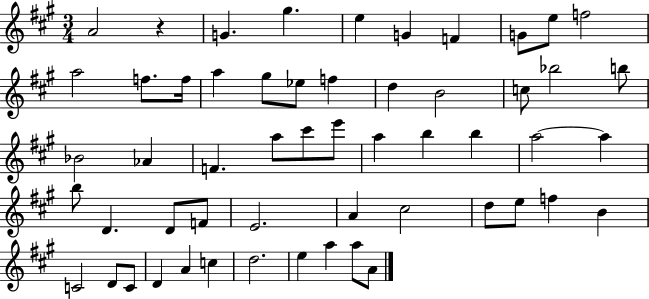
{
  \clef treble
  \numericTimeSignature
  \time 3/4
  \key a \major
  a'2 r4 | g'4. gis''4. | e''4 g'4 f'4 | g'8 e''8 f''2 | \break a''2 f''8. f''16 | a''4 gis''8 ees''8 f''4 | d''4 b'2 | c''8 bes''2 b''8 | \break bes'2 aes'4 | f'4. a''8 cis'''8 e'''8 | a''4 b''4 b''4 | a''2~ a''4 | \break b''8 d'4. d'8 f'8 | e'2. | a'4 cis''2 | d''8 e''8 f''4 b'4 | \break c'2 d'8 c'8 | d'4 a'4 c''4 | d''2. | e''4 a''4 a''8 a'8 | \break \bar "|."
}